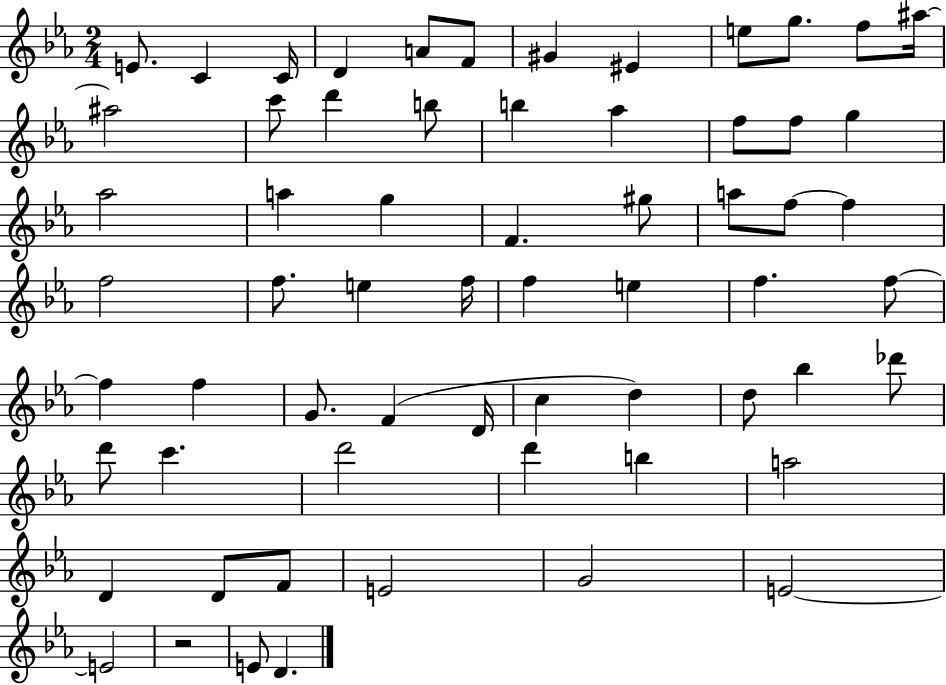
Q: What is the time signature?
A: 2/4